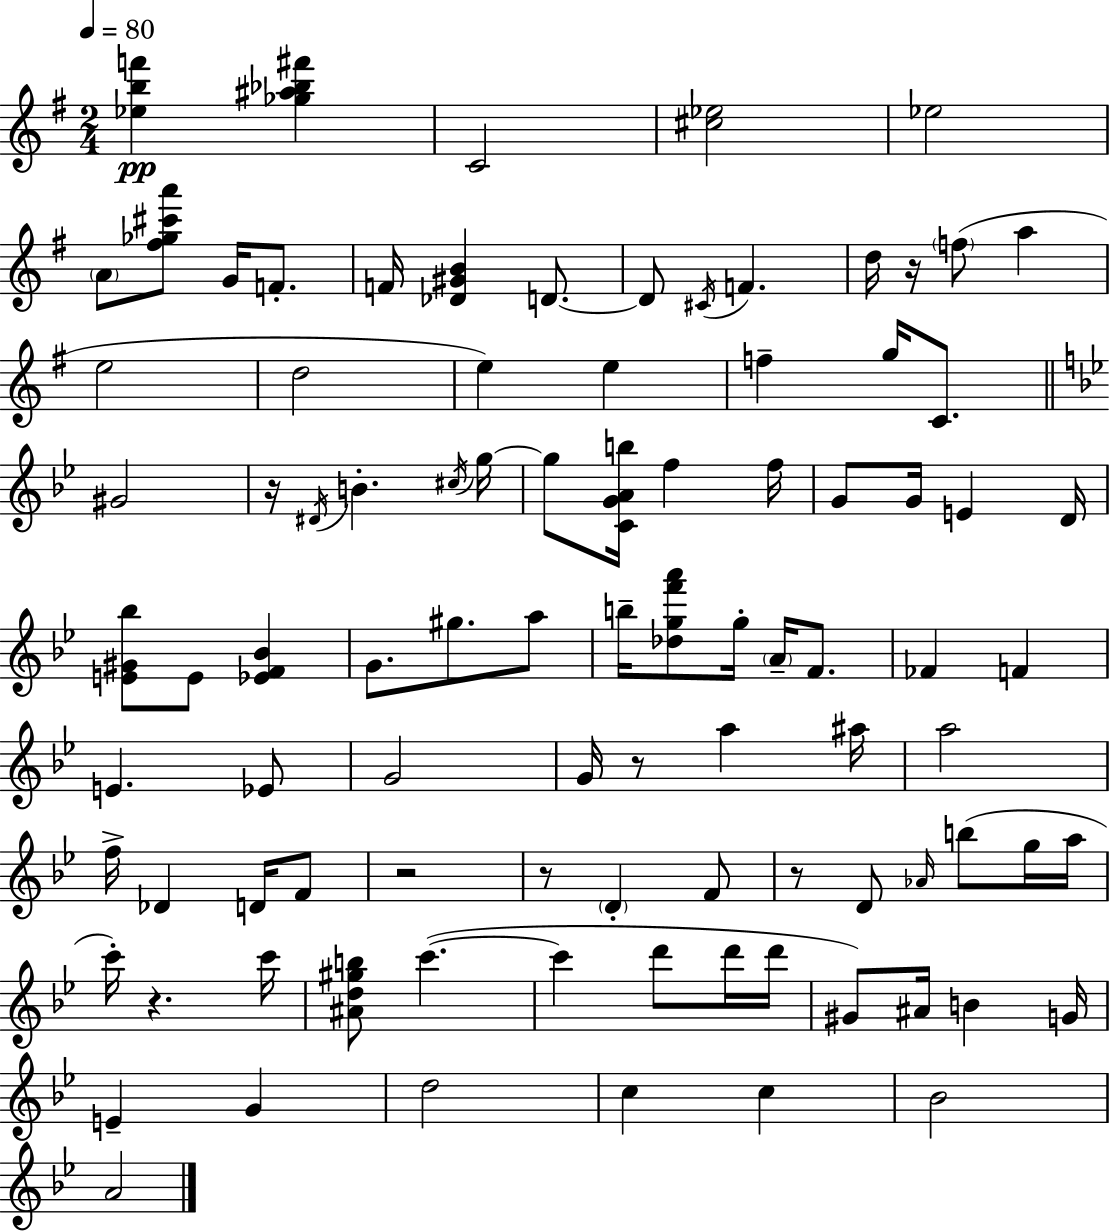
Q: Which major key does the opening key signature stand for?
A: G major